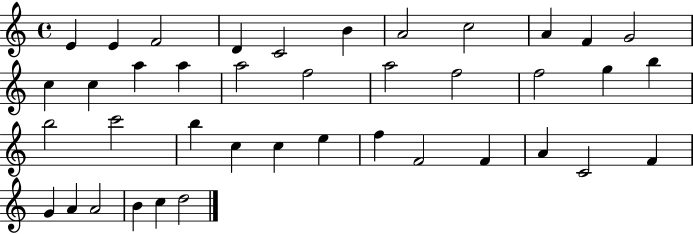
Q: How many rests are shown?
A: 0